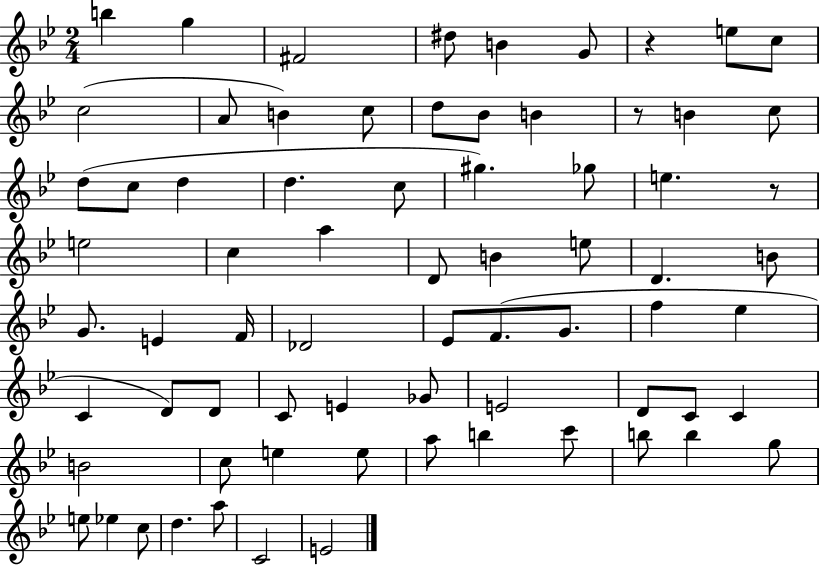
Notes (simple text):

B5/q G5/q F#4/h D#5/e B4/q G4/e R/q E5/e C5/e C5/h A4/e B4/q C5/e D5/e Bb4/e B4/q R/e B4/q C5/e D5/e C5/e D5/q D5/q. C5/e G#5/q. Gb5/e E5/q. R/e E5/h C5/q A5/q D4/e B4/q E5/e D4/q. B4/e G4/e. E4/q F4/s Db4/h Eb4/e F4/e. G4/e. F5/q Eb5/q C4/q D4/e D4/e C4/e E4/q Gb4/e E4/h D4/e C4/e C4/q B4/h C5/e E5/q E5/e A5/e B5/q C6/e B5/e B5/q G5/e E5/e Eb5/q C5/e D5/q. A5/e C4/h E4/h